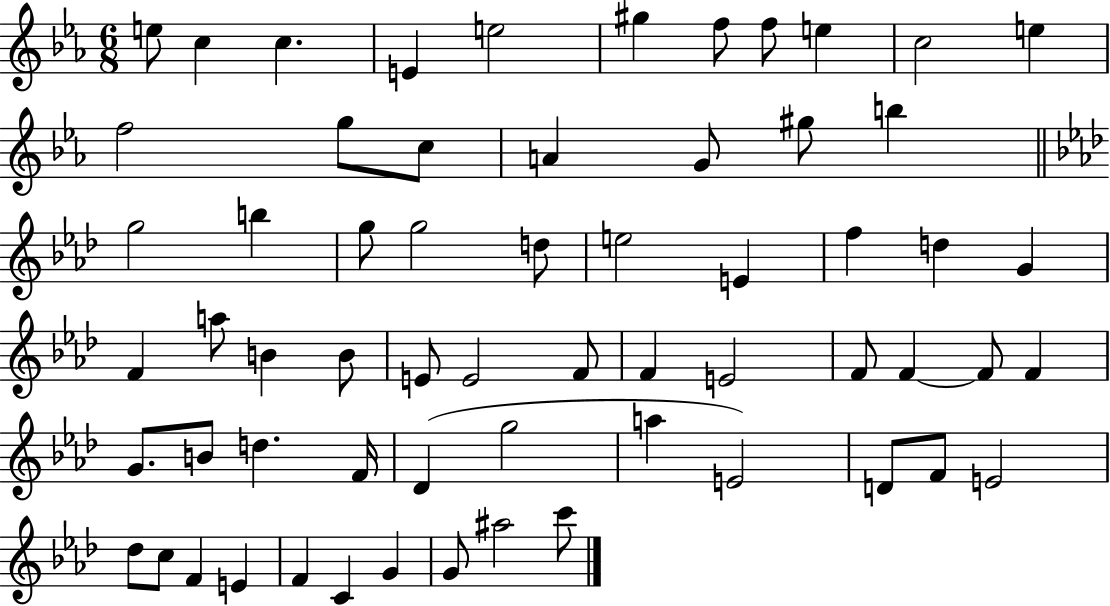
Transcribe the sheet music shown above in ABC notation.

X:1
T:
M:6/8
L:1/8
K:Eb
=e c2 c3 | =E2 =e4 | ^g2 f f =e2 | c4 =e2 |
f4 g c | =A2 G ^g =b2 ||
K:Fm
g4 =b2 | g g4 =d | =e4 =E2 | f2 =d2 G2 |
F2 =a =B2 =B | =E =E4 F | F2 =E4 | F F2- F F2 |
G3/2 =B =d3 F/2 | (D2 g4 | =a2 =E4) | =D F =E4 |
d c F2 =E2 | F2 C2 G2 | G ^a4 c' |]